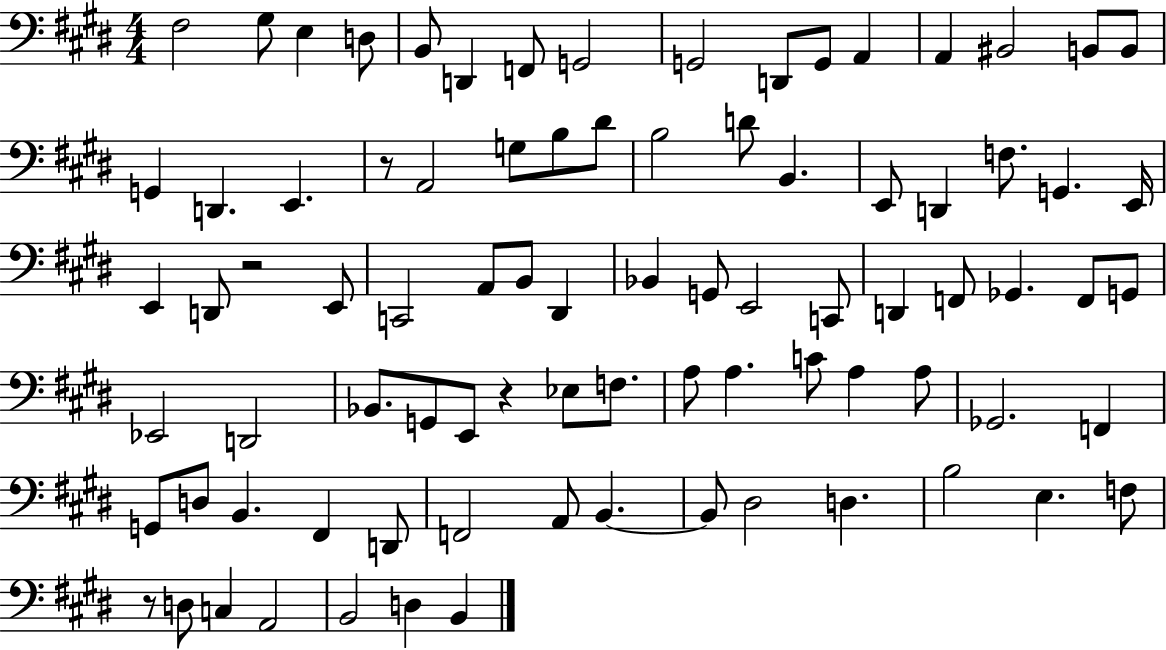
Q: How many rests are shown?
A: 4